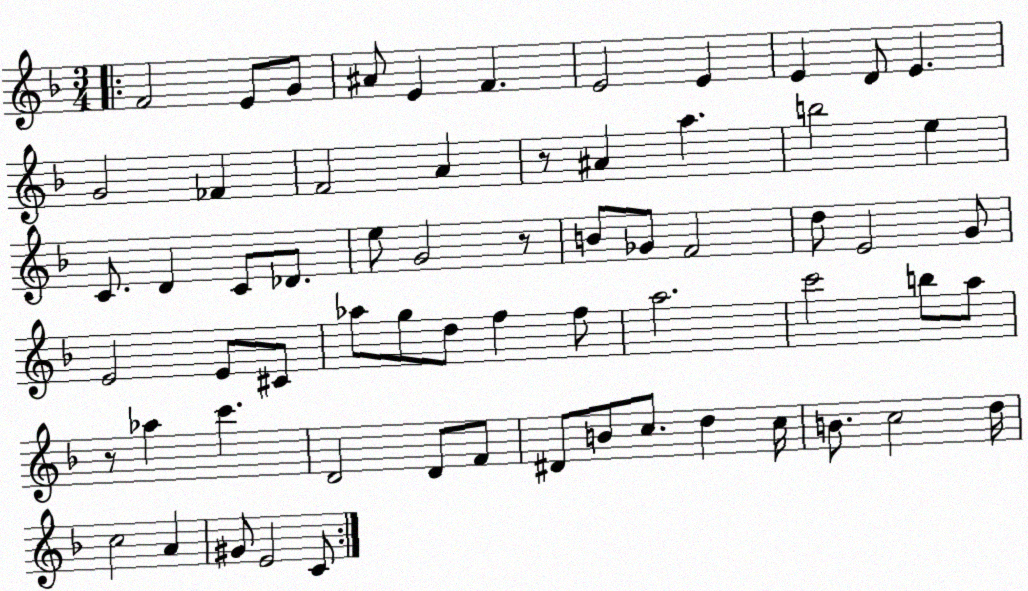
X:1
T:
M:3/4
L:1/8
K:F
|: F4 E G | ^A E2 F3 | E4 E2 | E2 D E3 |
G4 _F2 | F4 A2 | z ^A2 =a3 | =b4 e2 |
C3/2 D2 C _D3/2 | e G4 z | =B _G F4 | d E4 G |
E4 E ^C | _a g d f2 f | a6 | c'4 =b a |
z _a2 c'3 | D4 D F | ^D =B c3/2 =d2 c/2 | =B3/2 c4 d/2 |
c4 A2 | ^G E4 C :|